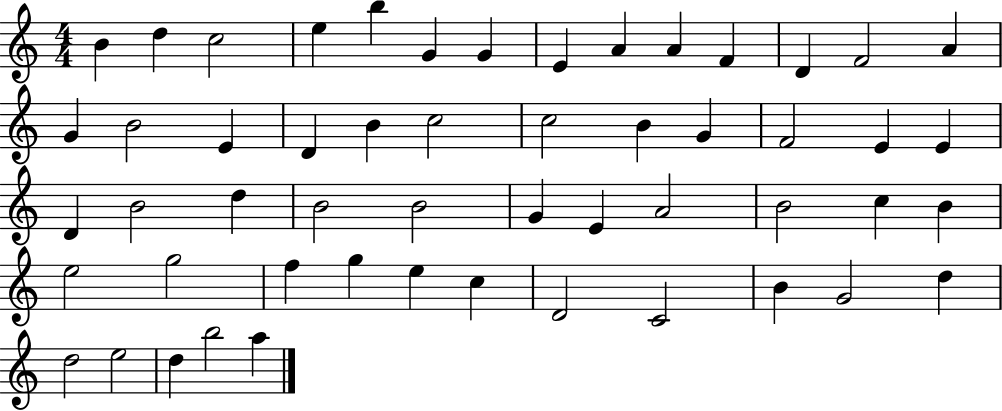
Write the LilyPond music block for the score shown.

{
  \clef treble
  \numericTimeSignature
  \time 4/4
  \key c \major
  b'4 d''4 c''2 | e''4 b''4 g'4 g'4 | e'4 a'4 a'4 f'4 | d'4 f'2 a'4 | \break g'4 b'2 e'4 | d'4 b'4 c''2 | c''2 b'4 g'4 | f'2 e'4 e'4 | \break d'4 b'2 d''4 | b'2 b'2 | g'4 e'4 a'2 | b'2 c''4 b'4 | \break e''2 g''2 | f''4 g''4 e''4 c''4 | d'2 c'2 | b'4 g'2 d''4 | \break d''2 e''2 | d''4 b''2 a''4 | \bar "|."
}